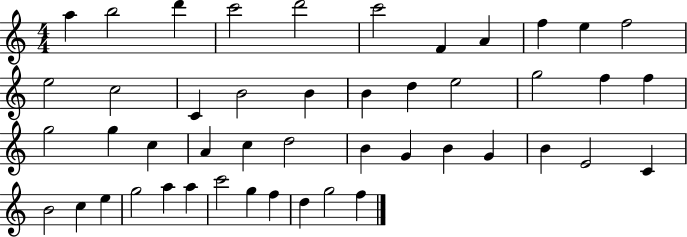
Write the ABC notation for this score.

X:1
T:
M:4/4
L:1/8
K:C
a2 b4 d'2 | c'4 d'4 | c'4 F2 A2 | f2 e2 f4 |
e4 c4 | C2 B4 B2 | B2 d2 e4 | g4 f2 f2 |
g4 g2 c2 | A2 c2 d4 | B2 G2 B2 G2 | B2 E4 C2 |
B4 c2 e2 | g4 a2 a2 | c'4 g2 f2 | d2 g4 f2 |]